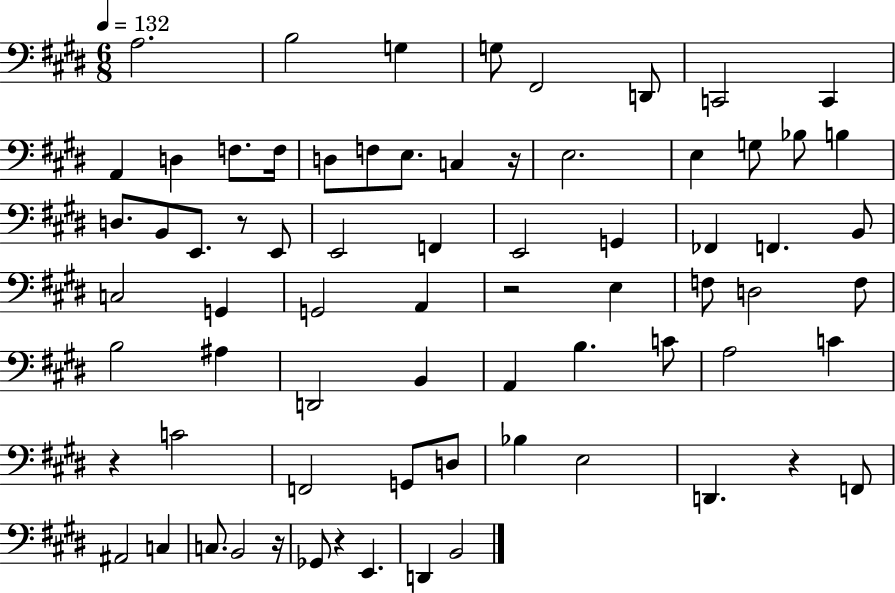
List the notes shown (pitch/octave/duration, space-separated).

A3/h. B3/h G3/q G3/e F#2/h D2/e C2/h C2/q A2/q D3/q F3/e. F3/s D3/e F3/e E3/e. C3/q R/s E3/h. E3/q G3/e Bb3/e B3/q D3/e. B2/e E2/e. R/e E2/e E2/h F2/q E2/h G2/q Fb2/q F2/q. B2/e C3/h G2/q G2/h A2/q R/h E3/q F3/e D3/h F3/e B3/h A#3/q D2/h B2/q A2/q B3/q. C4/e A3/h C4/q R/q C4/h F2/h G2/e D3/e Bb3/q E3/h D2/q. R/q F2/e A#2/h C3/q C3/e. B2/h R/s Gb2/e R/q E2/q. D2/q B2/h